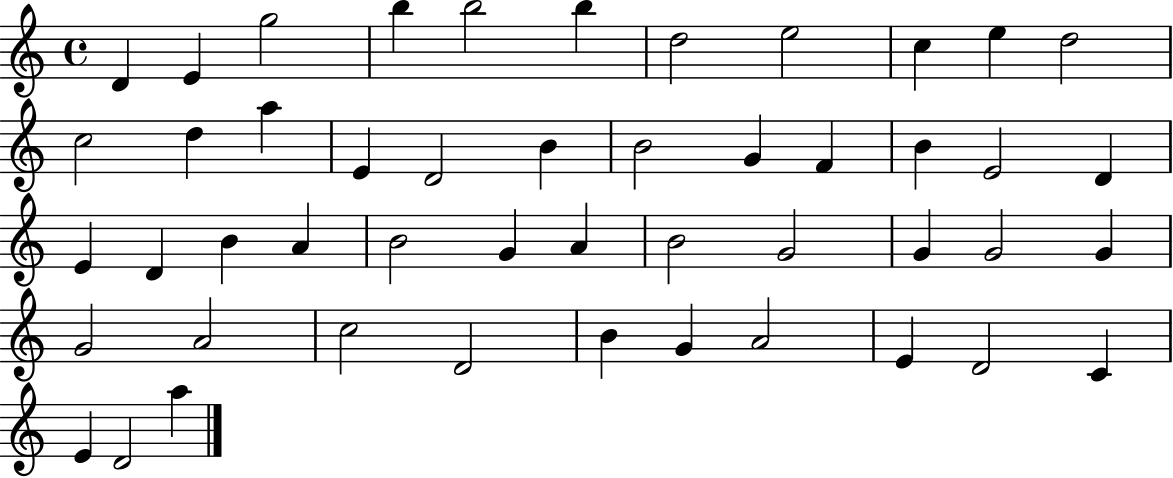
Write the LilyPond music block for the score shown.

{
  \clef treble
  \time 4/4
  \defaultTimeSignature
  \key c \major
  d'4 e'4 g''2 | b''4 b''2 b''4 | d''2 e''2 | c''4 e''4 d''2 | \break c''2 d''4 a''4 | e'4 d'2 b'4 | b'2 g'4 f'4 | b'4 e'2 d'4 | \break e'4 d'4 b'4 a'4 | b'2 g'4 a'4 | b'2 g'2 | g'4 g'2 g'4 | \break g'2 a'2 | c''2 d'2 | b'4 g'4 a'2 | e'4 d'2 c'4 | \break e'4 d'2 a''4 | \bar "|."
}